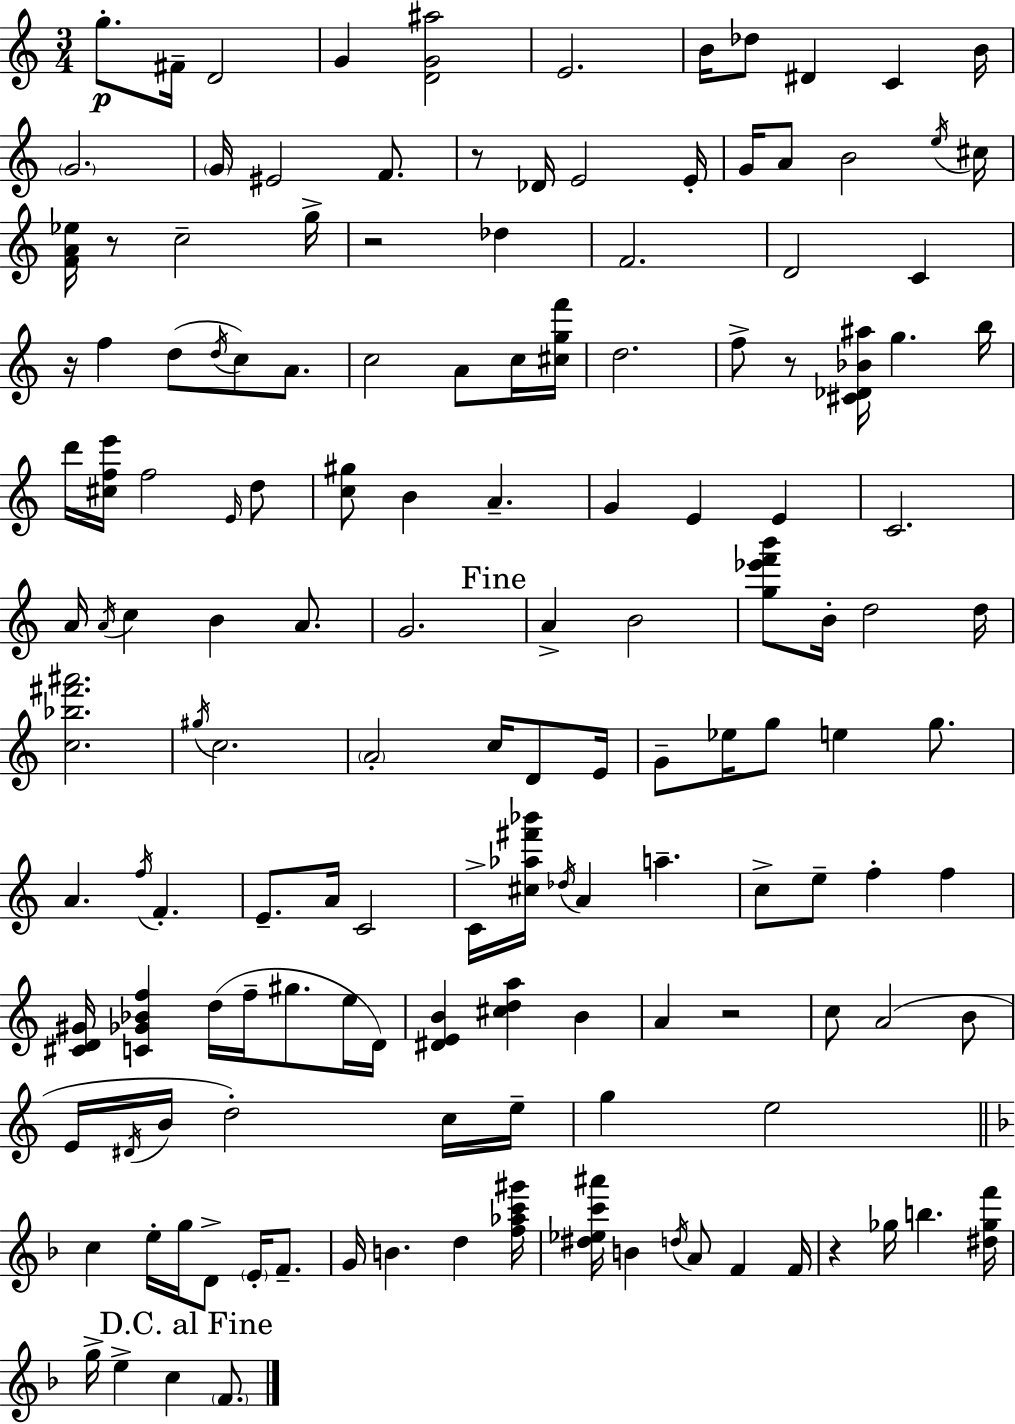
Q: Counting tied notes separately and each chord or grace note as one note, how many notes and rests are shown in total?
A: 147